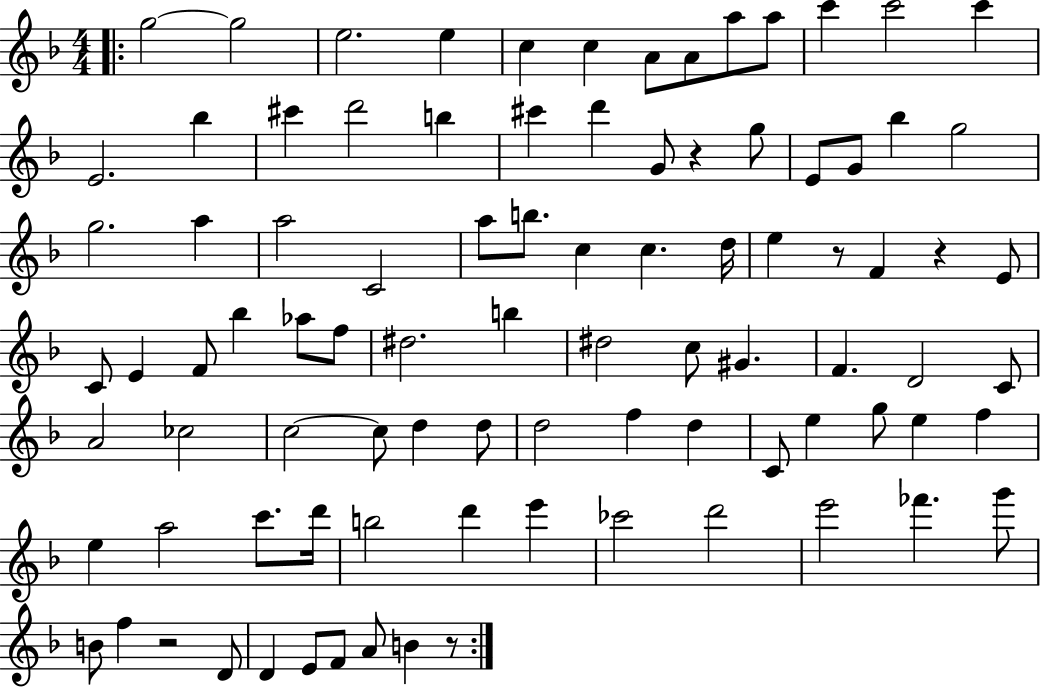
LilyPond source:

{
  \clef treble
  \numericTimeSignature
  \time 4/4
  \key f \major
  \repeat volta 2 { \bar ".|:" g''2~ g''2 | e''2. e''4 | c''4 c''4 a'8 a'8 a''8 a''8 | c'''4 c'''2 c'''4 | \break e'2. bes''4 | cis'''4 d'''2 b''4 | cis'''4 d'''4 g'8 r4 g''8 | e'8 g'8 bes''4 g''2 | \break g''2. a''4 | a''2 c'2 | a''8 b''8. c''4 c''4. d''16 | e''4 r8 f'4 r4 e'8 | \break c'8 e'4 f'8 bes''4 aes''8 f''8 | dis''2. b''4 | dis''2 c''8 gis'4. | f'4. d'2 c'8 | \break a'2 ces''2 | c''2~ c''8 d''4 d''8 | d''2 f''4 d''4 | c'8 e''4 g''8 e''4 f''4 | \break e''4 a''2 c'''8. d'''16 | b''2 d'''4 e'''4 | ces'''2 d'''2 | e'''2 fes'''4. g'''8 | \break b'8 f''4 r2 d'8 | d'4 e'8 f'8 a'8 b'4 r8 | }
}